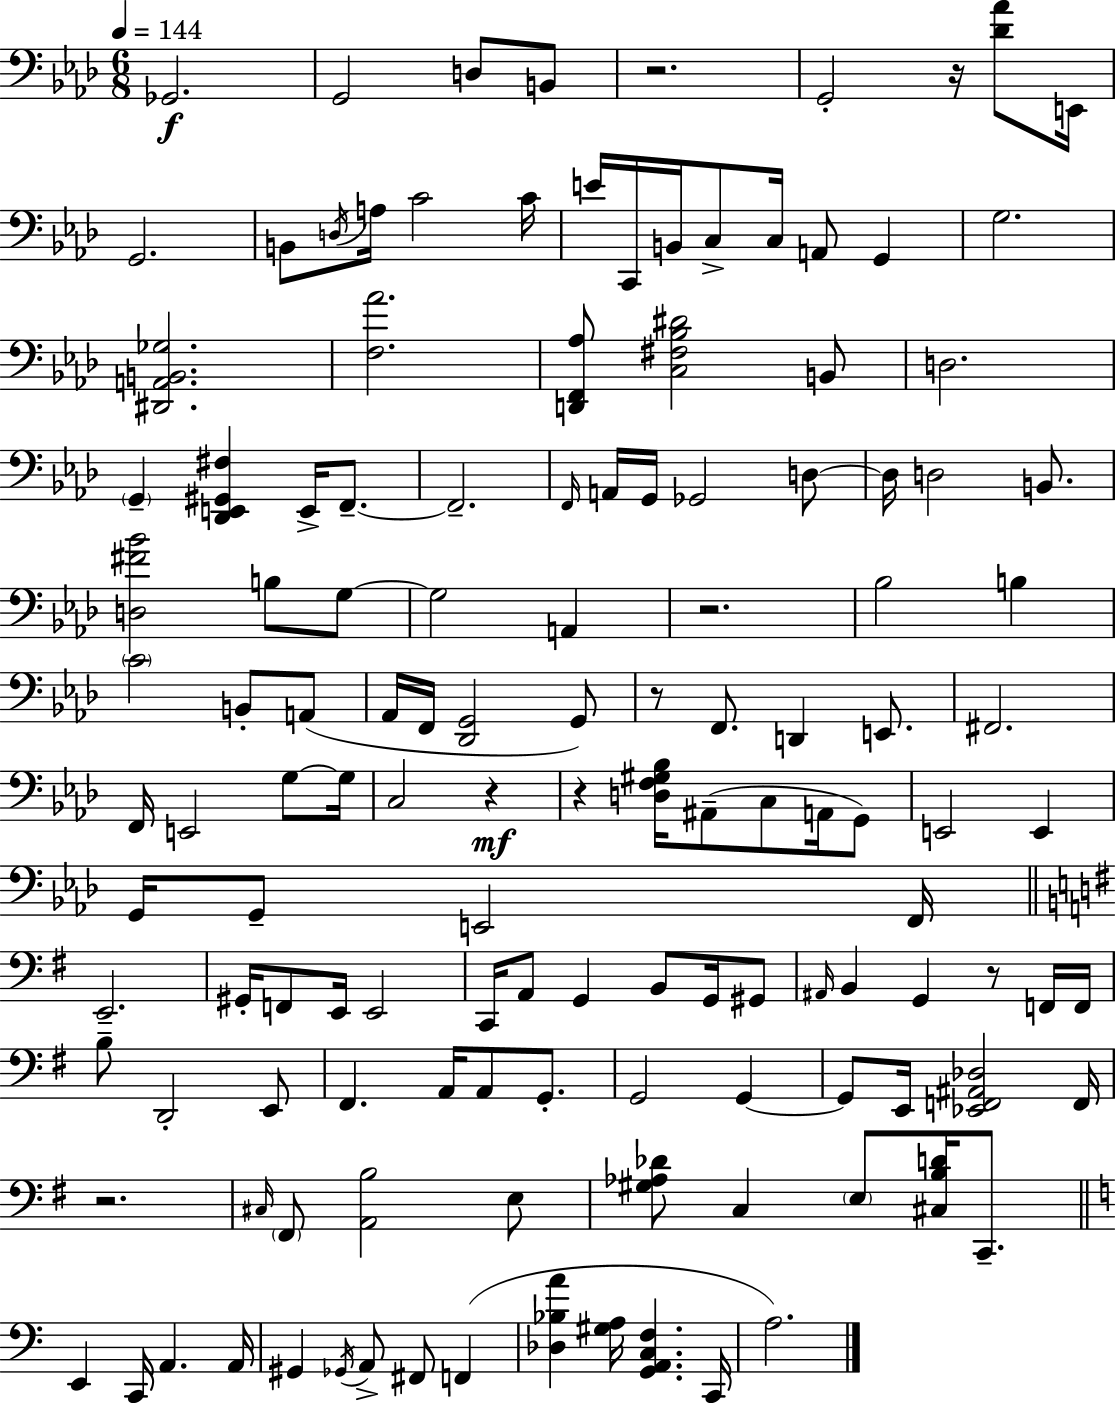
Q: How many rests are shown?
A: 8